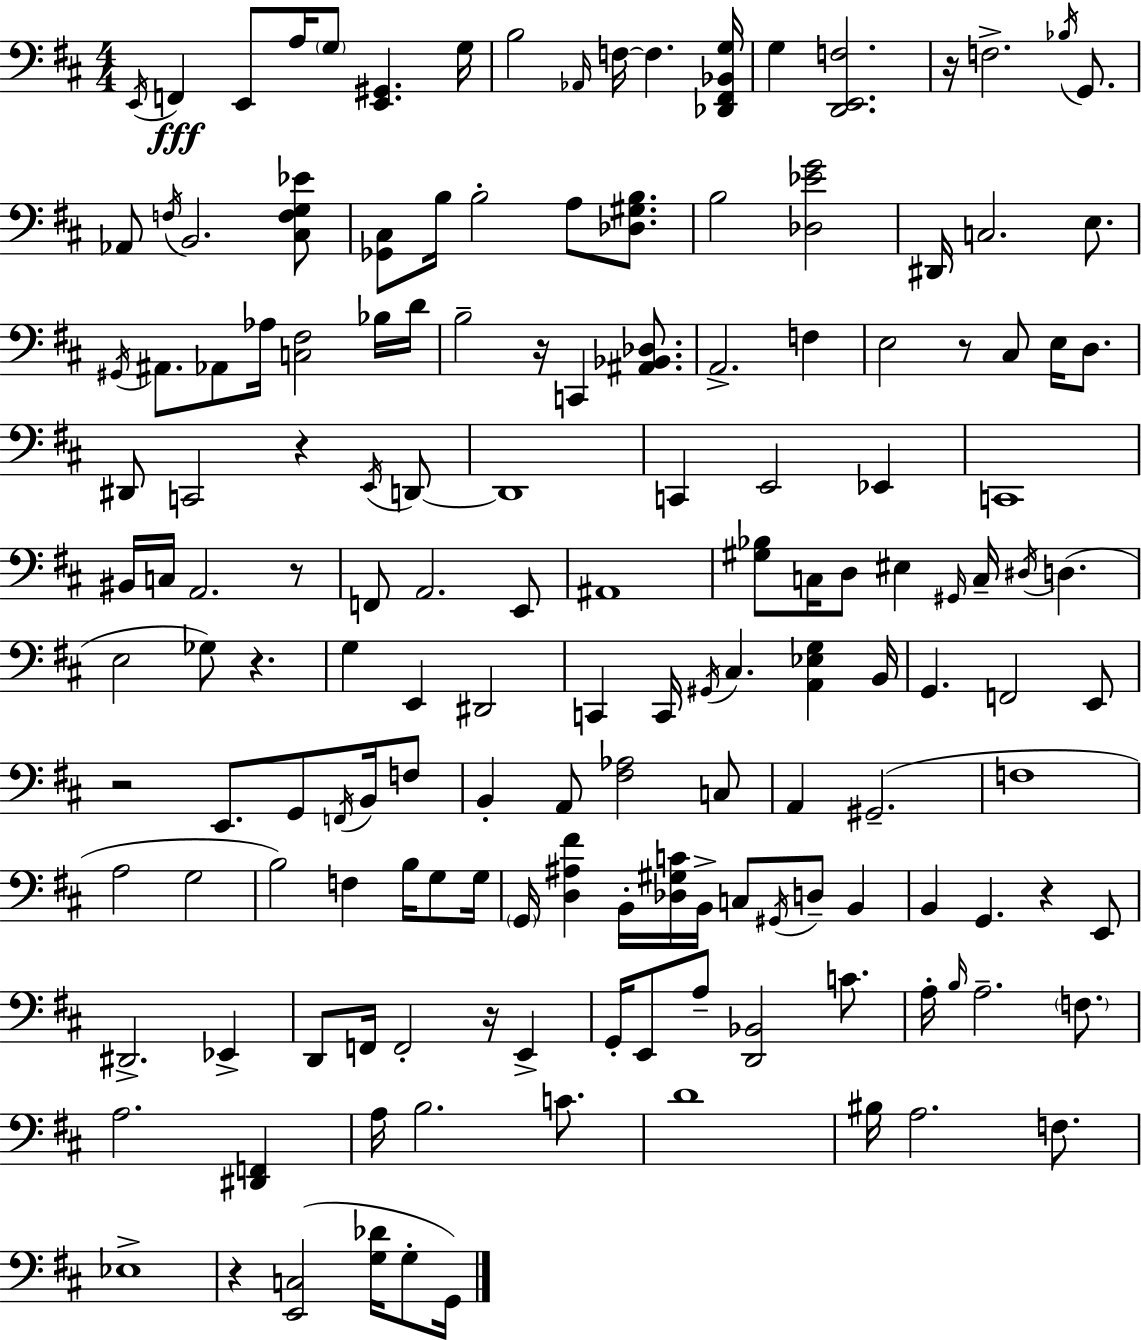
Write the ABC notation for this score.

X:1
T:
M:4/4
L:1/8
K:D clef=bass
{/E,,/2} !fff!=F,,2 E,, A,/2 G, [E,,^G,,]3 =G,/2 | B,4 {_A,,/2} =F,/2- =F,3 [_D,,^F,,_B,,G,]/2 | G,2 [D,,E,,=F,]6 | z/2 !accent!=F,6 {/_B,/2} G,,3/2 |
_A,, {/=F,/2} B,,6 [C,=F,G,_E] | [_G,,C,] B,/2 .B,4 A, [_D,^G,B,]3/2 | B,4 [_D,_EG]4 | ^D,,/2 =C,6 E,3/2 |
{/^G,,/2} ^A,,3/2 _A,, _A,/2 [=C,F,]4 _B,/2 D/2 | !tenuto!B,4 z/2 =C,,2 [^A,,_B,,_D,]3/2 | !accent!A,,6 =F,2 | E,4 z C, E,/2 D,3/2 |
^D,, =C,,4 z2 {/E,,/2} =D,,- | D,,8 | =C,,2 E,,4 _E,,2 | =C,,8 |
^B,,/2 =C,/2 A,,6 z | =F,, A,,6 E,, | ^A,,8 | [^G,_B,] =C,/2 D, ^E,2 {^G,,/2} !tenuto!=C,/2 {/^D,/2} (=D,3 |
E,4 _G,) z3 | G,2 E,,2 ^D,,4 | =C,,2 =C,,/2 {/^G,,/2} ^C,3 [A,,_E,=G,]2 B,,/2 | G,,3 =F,,4 E,, |
z4 E,,3/2 G,, {/=F,,/2} B,,/2 =F, | .B,,2 A,, [F,_A,]4 =C, | A,,2 (!tenuto!^G,,6 | =F,8 |
A,4 G,4 | B,4) =F,2 B,/2 G, G,/2 | G,,/2 [D,^A,F]2 .B,,/2 [_D,^G,=C]/2 !accent!B,,/2 =C, {/^G,,/2} !tenuto!=D, B,,2 | B,,2 G,,3 z2 E,, |
!accent!^D,,6 !accent!_E,,2 | D,, =F,,/2 .=F,,4 z/2 !accent!E,,2 | .G,,/2 E,, !tenuto!A, [D,,_B,,]4 =C3/2 | .A,/2 {B,/2} !tenuto!A,6 =F,3/2 |
A,6 [^D,,=F,,]2 | A,/2 B,6 =C3/2 | D8 | ^B,/2 A,6 =F,3/2 |
!accent!_E,8 | z2 ([E,,=C,]4 [G,_D]/2 .G, G,,/2) |]